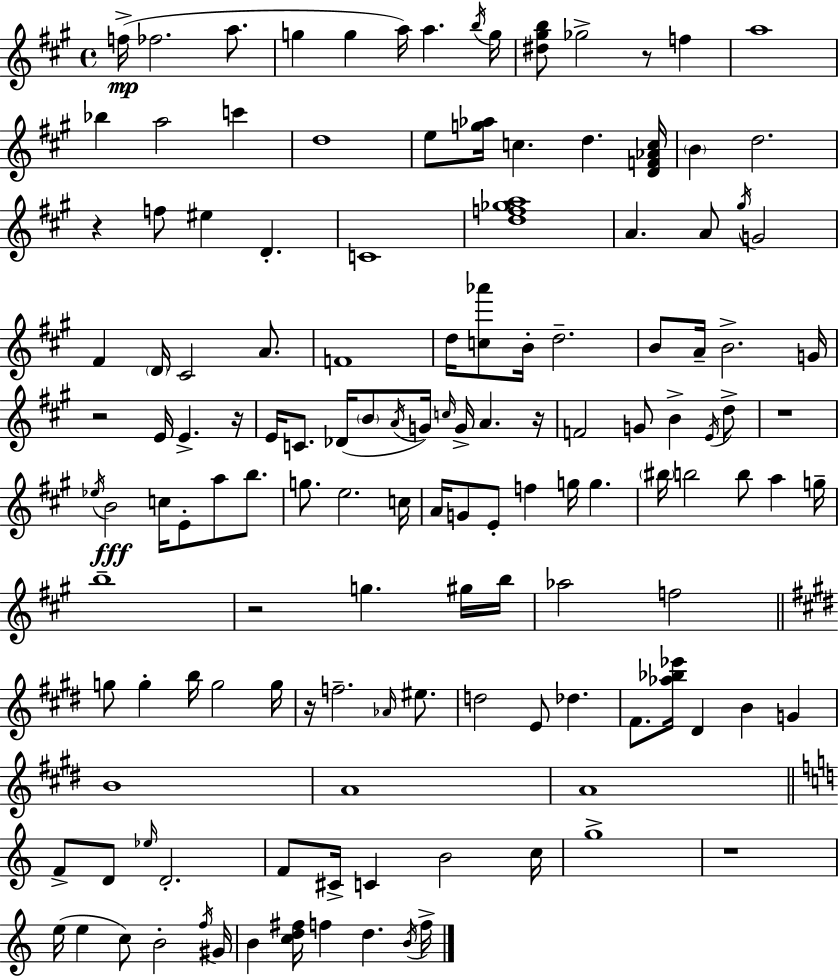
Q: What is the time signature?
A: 4/4